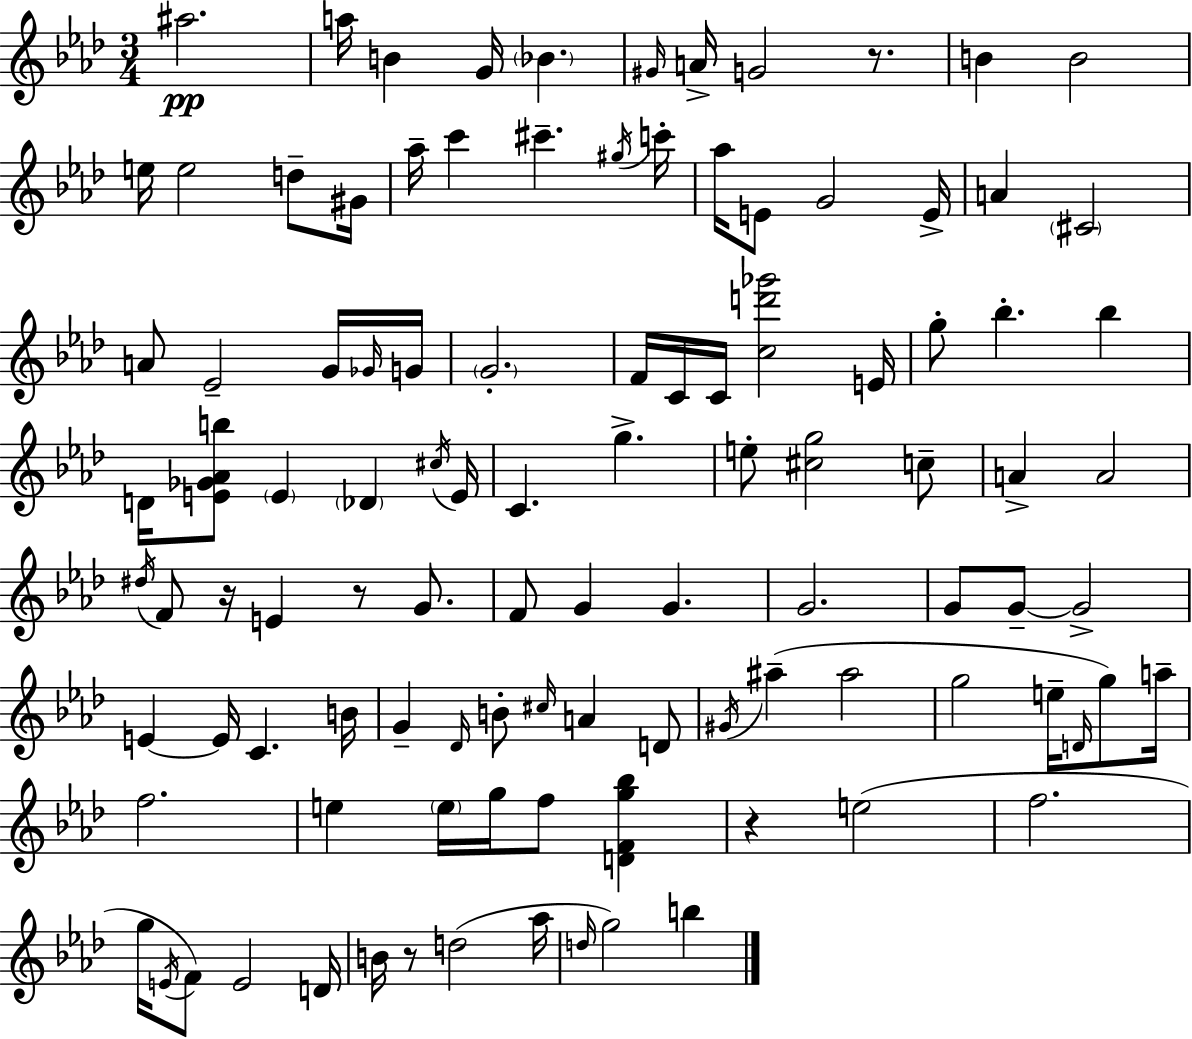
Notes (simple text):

A#5/h. A5/s B4/q G4/s Bb4/q. {G#4/s} A4/s G4/h R/e. B4/q B4/h E5/s E5/h D5/e G#4/s Ab5/s C6/q C#6/q. {G#5/s} C6/s Ab5/s E4/e G4/h E4/s A4/q C#4/h A4/e Eb4/h G4/s {Gb4/s} G4/s G4/h. F4/s C4/s C4/s [C5,D6,Gb6]/h E4/s G5/e Bb5/q. Bb5/q D4/s [E4,Gb4,Ab4,B5]/e E4/q Db4/q {C#5/s} E4/s C4/q. G5/q. E5/e [C#5,G5]/h C5/e A4/q A4/h {D#5/s} F4/e R/s E4/q R/e G4/e. F4/e G4/q G4/q. G4/h. G4/e G4/e G4/h E4/q E4/s C4/q. B4/s G4/q {Db4/s} B4/e {C#5/s} A4/q D4/e {G#4/s} A#5/q A#5/h G5/h E5/s {D4/s} G5/e A5/s F5/h. E5/q E5/s G5/s F5/e [D4,F4,G5,Bb5]/q R/q E5/h F5/h. G5/s {E4/s} F4/e E4/h D4/s B4/s R/e D5/h Ab5/s {D5/s} G5/h B5/q